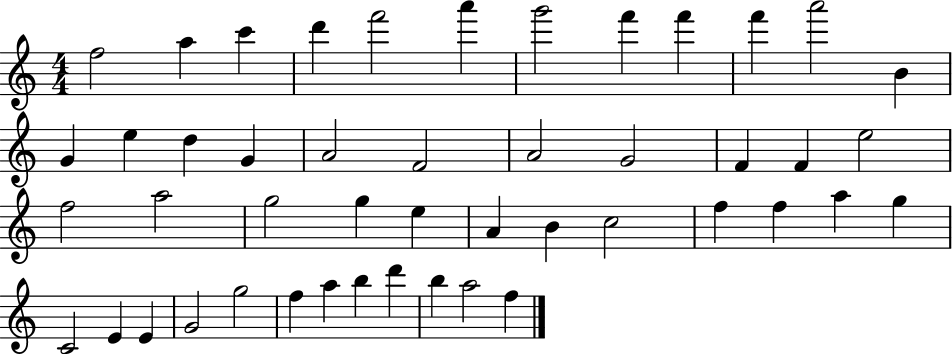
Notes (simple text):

F5/h A5/q C6/q D6/q F6/h A6/q G6/h F6/q F6/q F6/q A6/h B4/q G4/q E5/q D5/q G4/q A4/h F4/h A4/h G4/h F4/q F4/q E5/h F5/h A5/h G5/h G5/q E5/q A4/q B4/q C5/h F5/q F5/q A5/q G5/q C4/h E4/q E4/q G4/h G5/h F5/q A5/q B5/q D6/q B5/q A5/h F5/q